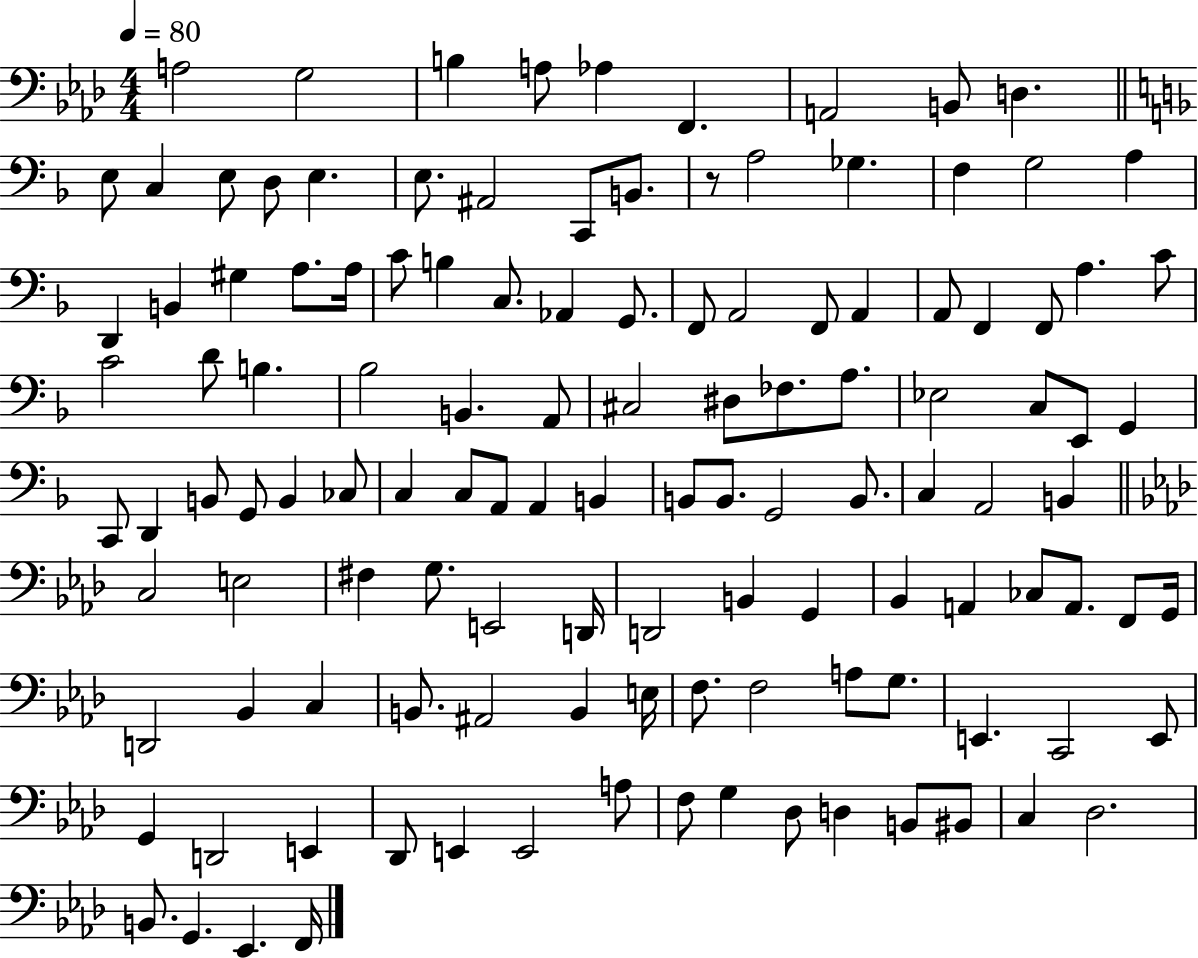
{
  \clef bass
  \numericTimeSignature
  \time 4/4
  \key aes \major
  \tempo 4 = 80
  a2 g2 | b4 a8 aes4 f,4. | a,2 b,8 d4. | \bar "||" \break \key f \major e8 c4 e8 d8 e4. | e8. ais,2 c,8 b,8. | r8 a2 ges4. | f4 g2 a4 | \break d,4 b,4 gis4 a8. a16 | c'8 b4 c8. aes,4 g,8. | f,8 a,2 f,8 a,4 | a,8 f,4 f,8 a4. c'8 | \break c'2 d'8 b4. | bes2 b,4. a,8 | cis2 dis8 fes8. a8. | ees2 c8 e,8 g,4 | \break c,8 d,4 b,8 g,8 b,4 ces8 | c4 c8 a,8 a,4 b,4 | b,8 b,8. g,2 b,8. | c4 a,2 b,4 | \break \bar "||" \break \key f \minor c2 e2 | fis4 g8. e,2 d,16 | d,2 b,4 g,4 | bes,4 a,4 ces8 a,8. f,8 g,16 | \break d,2 bes,4 c4 | b,8. ais,2 b,4 e16 | f8. f2 a8 g8. | e,4. c,2 e,8 | \break g,4 d,2 e,4 | des,8 e,4 e,2 a8 | f8 g4 des8 d4 b,8 bis,8 | c4 des2. | \break b,8. g,4. ees,4. f,16 | \bar "|."
}